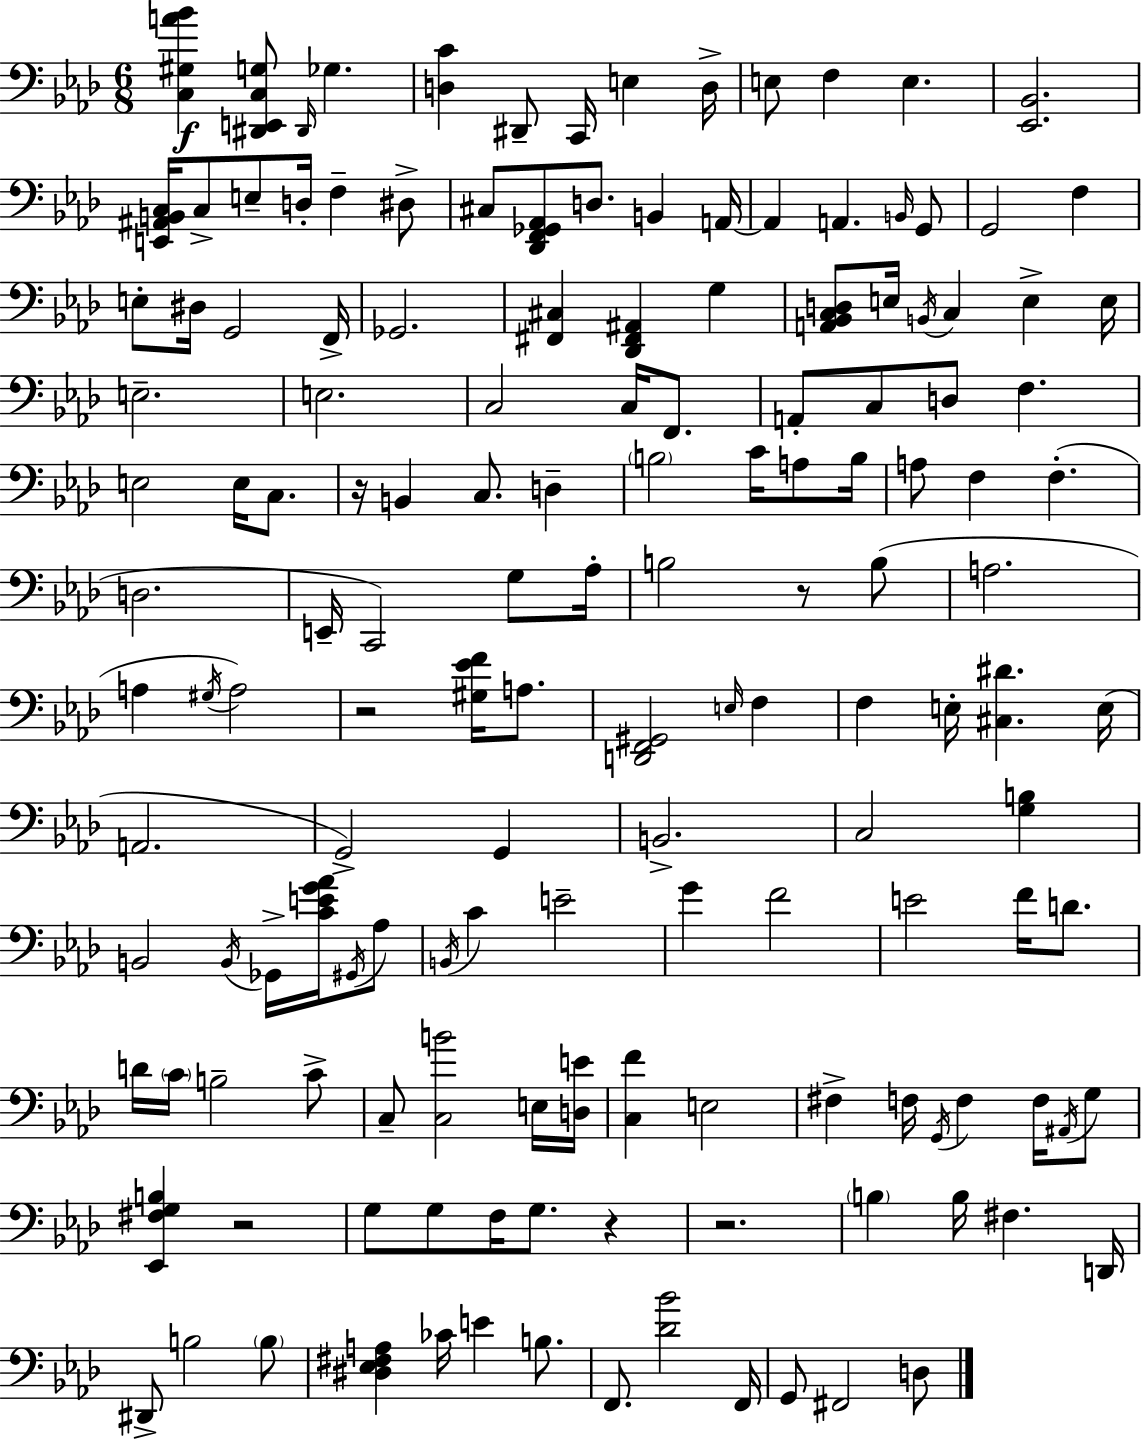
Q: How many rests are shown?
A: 6